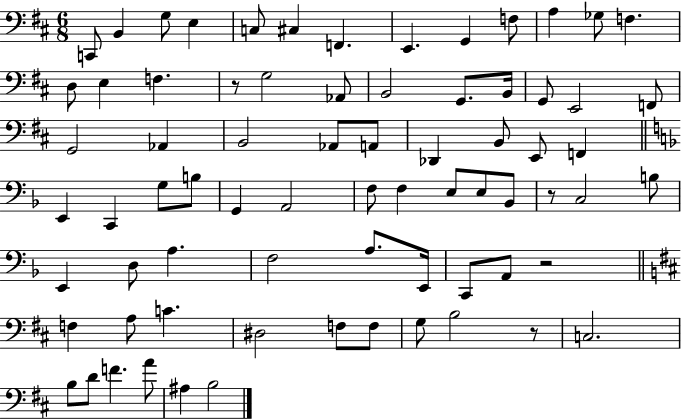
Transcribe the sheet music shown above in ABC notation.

X:1
T:
M:6/8
L:1/8
K:D clef=bass
=C,, B,,2 G, E,2 | =C, ^C,2 =F,,3 | E,,3 G,,2 =F, | A,2 _G, =F,3 |
D, E,2 =F,3 | z G,4 _A,, | B,,4 G,,3/2 B,,/2 | G,, E,,4 =F,, |
G,,4 _A,,2 | B,,4 _A,, =A,, | _D,,2 B,, E,, =F,,2 ||
K:F clef=bass
E,,2 C,,2 G, =B, | G,,2 A,,4 | F, F,2 E, E, B,, | z C,4 =B, |
E,,2 D, A,3 | F,4 A,3/2 E,,/2 | C,, A,, z4 ||
K:D clef=bass
=F,2 A, =C3 | ^D,4 =F, =F, | G, B,4 z | =C,6 |
B, D =F3 A | ^A,2 B,4 |]